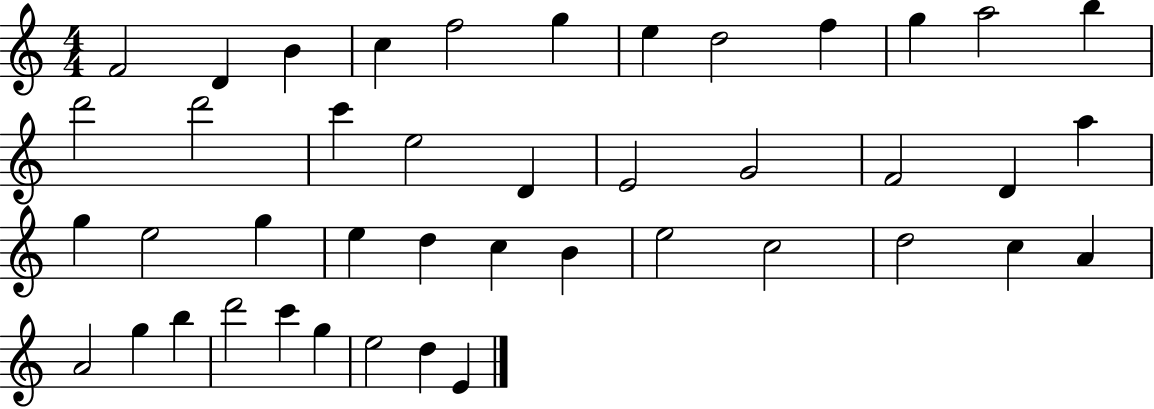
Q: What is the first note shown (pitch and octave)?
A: F4